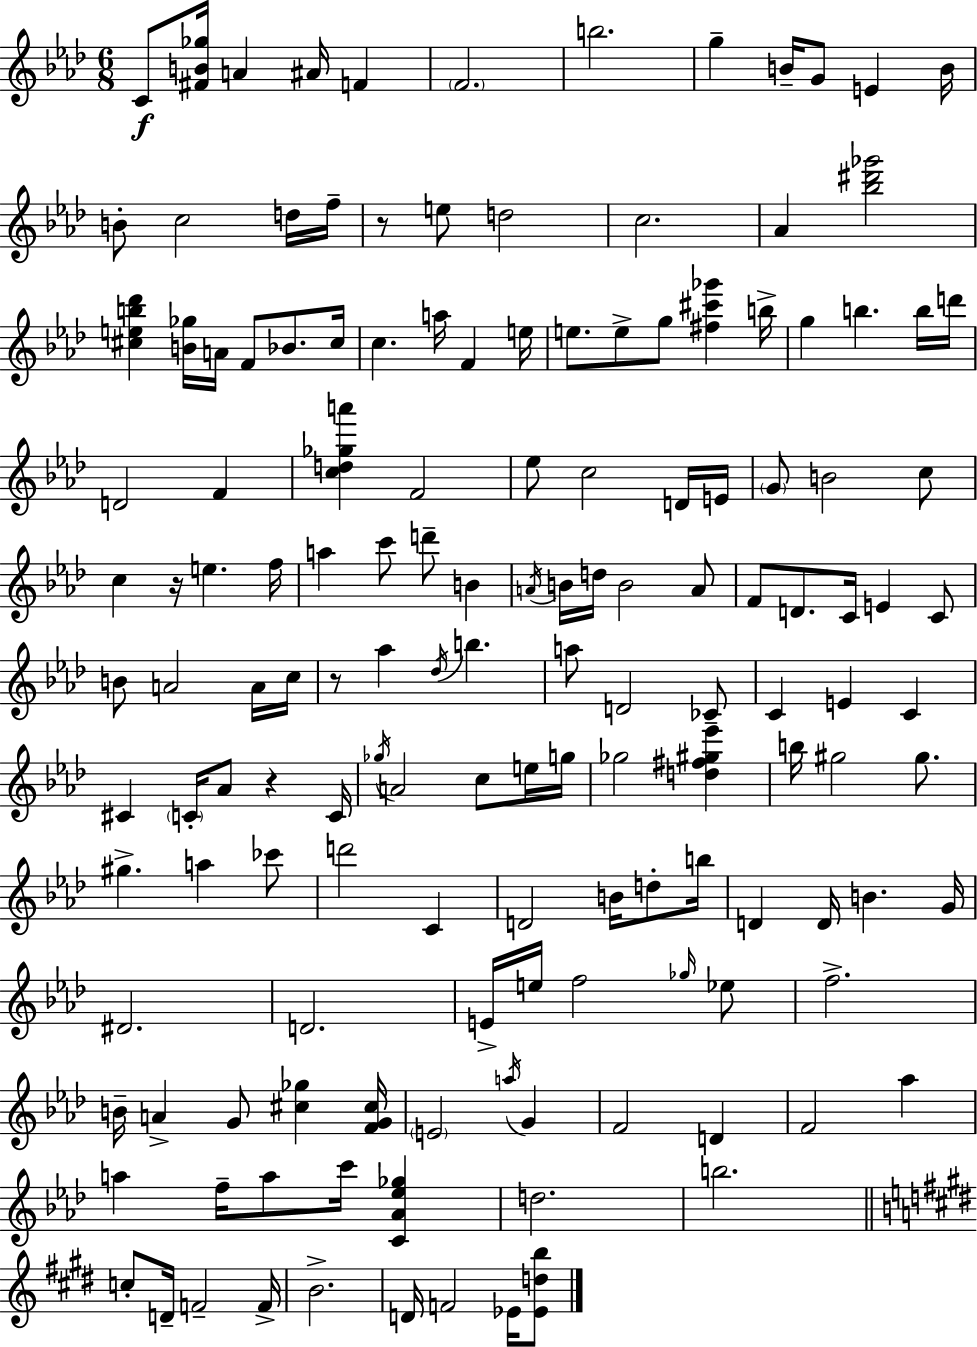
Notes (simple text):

C4/e [F#4,B4,Gb5]/s A4/q A#4/s F4/q F4/h. B5/h. G5/q B4/s G4/e E4/q B4/s B4/e C5/h D5/s F5/s R/e E5/e D5/h C5/h. Ab4/q [Bb5,D#6,Gb6]/h [C#5,E5,B5,Db6]/q [B4,Gb5]/s A4/s F4/e Bb4/e. C#5/s C5/q. A5/s F4/q E5/s E5/e. E5/e G5/e [F#5,C#6,Gb6]/q B5/s G5/q B5/q. B5/s D6/s D4/h F4/q [C5,D5,Gb5,A6]/q F4/h Eb5/e C5/h D4/s E4/s G4/e B4/h C5/e C5/q R/s E5/q. F5/s A5/q C6/e D6/e B4/q {A4/s} B4/s D5/s B4/h A4/e F4/e D4/e. C4/s E4/q C4/e B4/e A4/h A4/s C5/s R/e Ab5/q {Db5/s} B5/q. A5/e D4/h Cb4/e C4/q E4/q C4/q C#4/q C4/s Ab4/e R/q C4/s {Gb5/s} A4/h C5/e E5/s G5/s Gb5/h [D5,F#5,G#5,Eb6]/q B5/s G#5/h G#5/e. G#5/q. A5/q Cb6/e D6/h C4/q D4/h B4/s D5/e B5/s D4/q D4/s B4/q. G4/s D#4/h. D4/h. E4/s E5/s F5/h {Gb5/s} Eb5/e F5/h. B4/s A4/q G4/e [C#5,Gb5]/q [F4,G4,C#5]/s E4/h {A5/s} G4/q F4/h D4/q F4/h Ab5/q A5/q F5/s A5/e C6/s [C4,Ab4,Eb5,Gb5]/q D5/h. B5/h. C5/e D4/s F4/h F4/s B4/h. D4/s F4/h Eb4/s [Eb4,D5,B5]/e